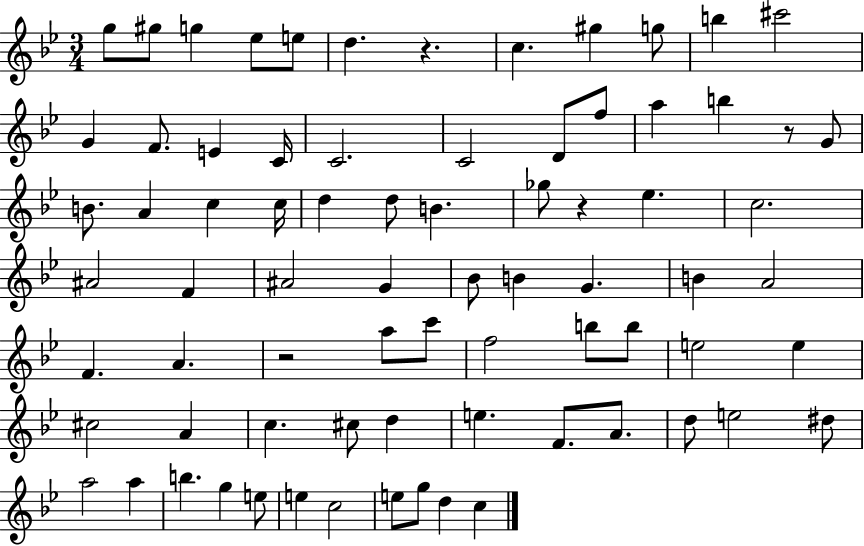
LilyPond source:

{
  \clef treble
  \numericTimeSignature
  \time 3/4
  \key bes \major
  g''8 gis''8 g''4 ees''8 e''8 | d''4. r4. | c''4. gis''4 g''8 | b''4 cis'''2 | \break g'4 f'8. e'4 c'16 | c'2. | c'2 d'8 f''8 | a''4 b''4 r8 g'8 | \break b'8. a'4 c''4 c''16 | d''4 d''8 b'4. | ges''8 r4 ees''4. | c''2. | \break ais'2 f'4 | ais'2 g'4 | bes'8 b'4 g'4. | b'4 a'2 | \break f'4. a'4. | r2 a''8 c'''8 | f''2 b''8 b''8 | e''2 e''4 | \break cis''2 a'4 | c''4. cis''8 d''4 | e''4. f'8. a'8. | d''8 e''2 dis''8 | \break a''2 a''4 | b''4. g''4 e''8 | e''4 c''2 | e''8 g''8 d''4 c''4 | \break \bar "|."
}